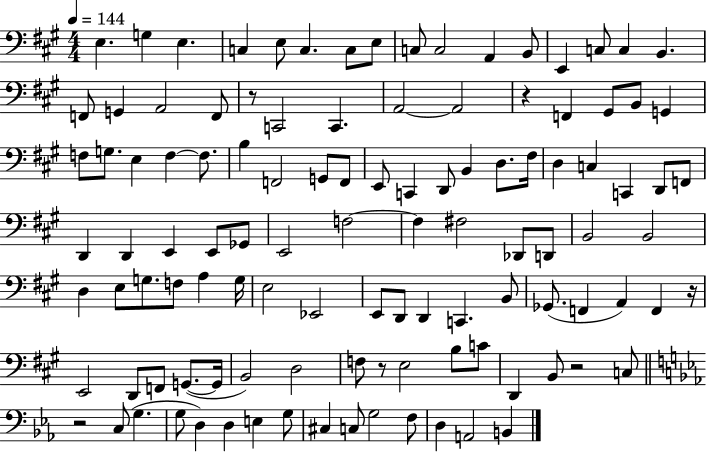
E3/q. G3/q E3/q. C3/q E3/e C3/q. C3/e E3/e C3/e C3/h A2/q B2/e E2/q C3/e C3/q B2/q. F2/e G2/q A2/h F2/e R/e C2/h C2/q. A2/h A2/h R/q F2/q G#2/e B2/e G2/q F3/e G3/e. E3/q F3/q F3/e. B3/q F2/h G2/e F2/e E2/e C2/q D2/e B2/q D3/e. F#3/s D3/q C3/q C2/q D2/e F2/e D2/q D2/q E2/q E2/e Gb2/e E2/h F3/h F3/q F#3/h Db2/e D2/e B2/h B2/h D3/q E3/e G3/e. F3/e A3/q G3/s E3/h Eb2/h E2/e D2/e D2/q C2/q. B2/e Gb2/e. F2/q A2/q F2/q R/s E2/h D2/e F2/e G2/e. G2/s B2/h D3/h F3/e R/e E3/h B3/e C4/e D2/q B2/e R/h C3/e R/h C3/e G3/q. G3/e D3/q D3/q E3/q G3/e C#3/q C3/e G3/h F3/e D3/q A2/h B2/q